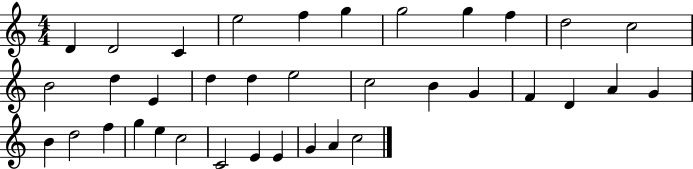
D4/q D4/h C4/q E5/h F5/q G5/q G5/h G5/q F5/q D5/h C5/h B4/h D5/q E4/q D5/q D5/q E5/h C5/h B4/q G4/q F4/q D4/q A4/q G4/q B4/q D5/h F5/q G5/q E5/q C5/h C4/h E4/q E4/q G4/q A4/q C5/h